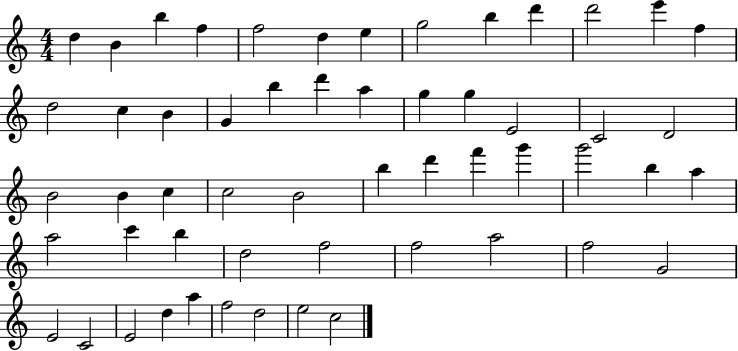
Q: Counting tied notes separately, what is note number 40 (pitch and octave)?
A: B5